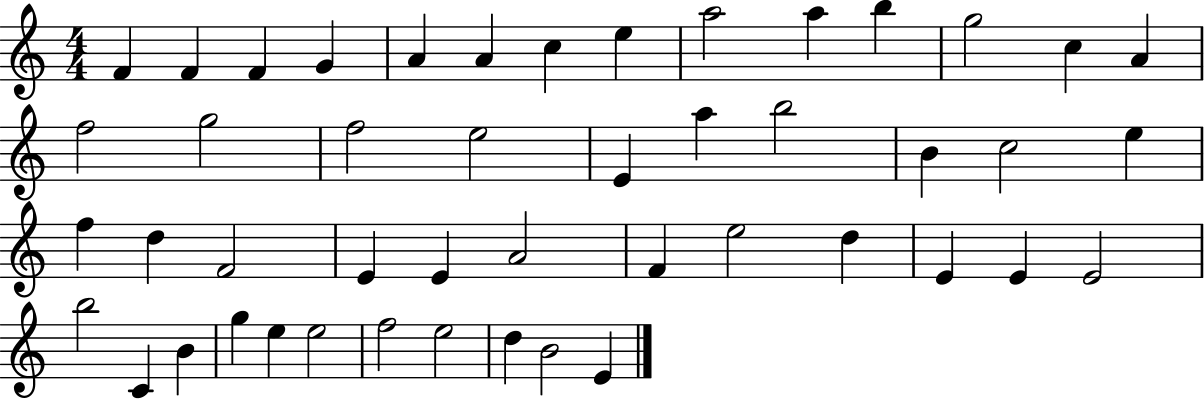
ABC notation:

X:1
T:
M:4/4
L:1/8
K:C
F2 F2 F2 G2 | A2 A2 c2 e2 | a4 a2 b2 | g4 c2 A2 |
f4 g4 | f4 e4 | E2 a2 b4 | B2 c4 e2 |
f2 d2 F4 | E2 E2 A4 | F2 e4 d2 | E2 E2 E4 |
b4 C2 B2 | g2 e2 e4 | f4 e4 | d2 B4 E2 |]